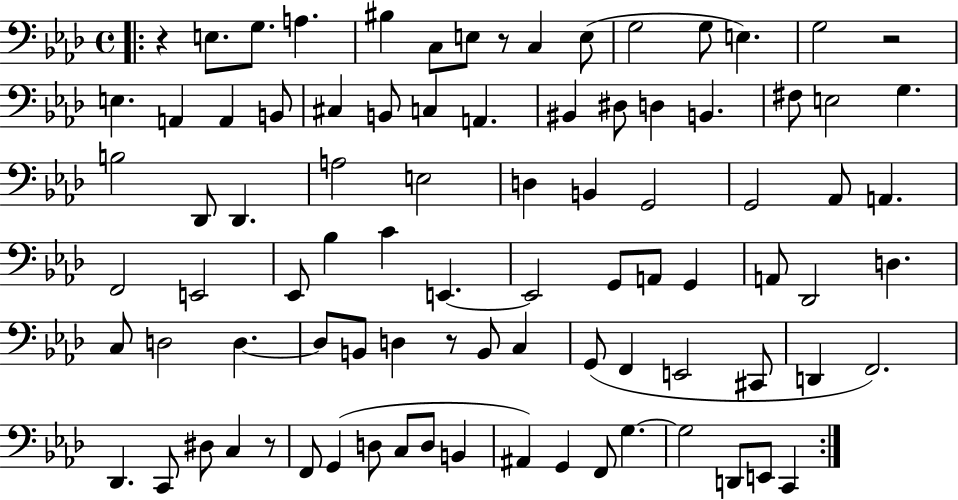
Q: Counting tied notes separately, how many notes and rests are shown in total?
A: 88